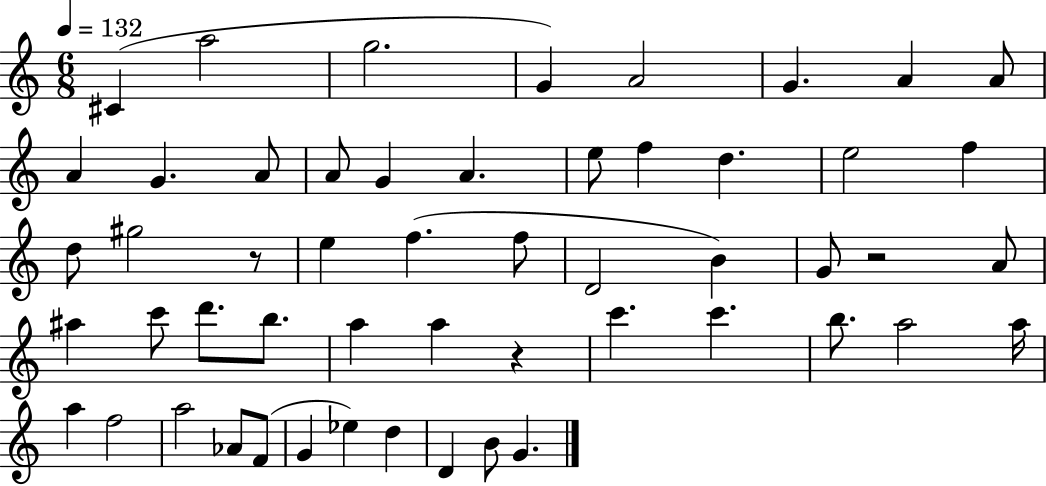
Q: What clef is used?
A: treble